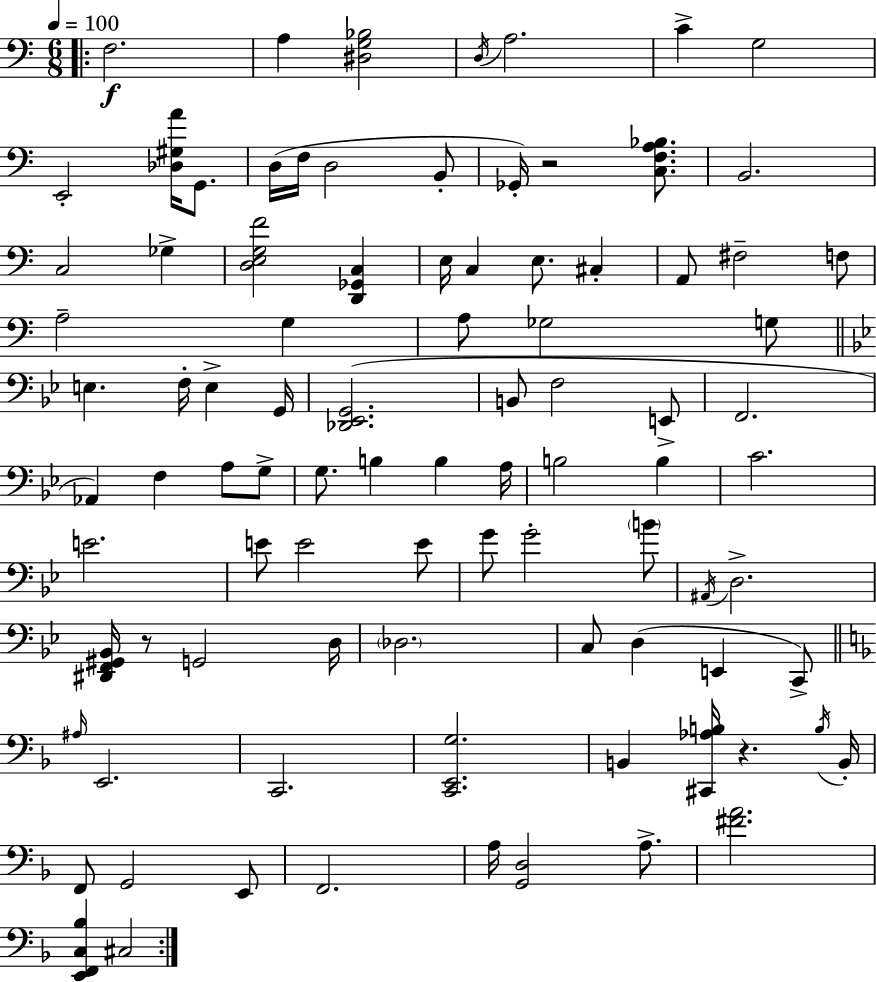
F3/h. A3/q [D#3,G3,Bb3]/h {D3/s} A3/h. C4/q G3/h E2/h [Db3,G#3,A4]/s G2/e. D3/s F3/s D3/h B2/e Gb2/s R/h [C3,F3,A3,Bb3]/e. B2/h. C3/h Gb3/q [D3,E3,G3,F4]/h [D2,Gb2,C3]/q E3/s C3/q E3/e. C#3/q A2/e F#3/h F3/e A3/h G3/q A3/e Gb3/h G3/e E3/q. F3/s E3/q G2/s [Db2,Eb2,G2]/h. B2/e F3/h E2/e F2/h. Ab2/q F3/q A3/e G3/e G3/e. B3/q B3/q A3/s B3/h B3/q C4/h. E4/h. E4/e E4/h E4/e G4/e G4/h B4/e {A#2/s} D3/h. [D#2,F2,G#2,Bb2]/s R/e G2/h D3/s Db3/h. C3/e D3/q E2/q C2/e {A#3/s} E2/h. C2/h. [C2,E2,G3]/h. B2/q [C#2,Ab3,B3]/s R/q. {B3/s} B2/s F2/e G2/h E2/e F2/h. A3/s [G2,D3]/h A3/e. [F#4,A4]/h. [E2,F2,C3,Bb3]/q C#3/h